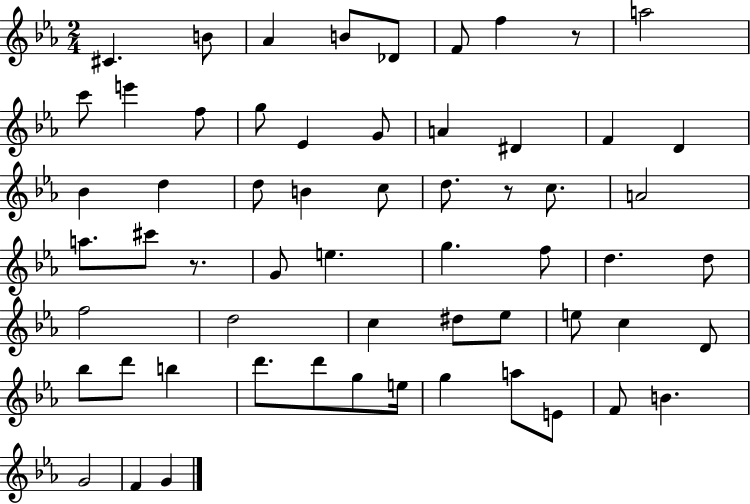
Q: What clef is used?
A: treble